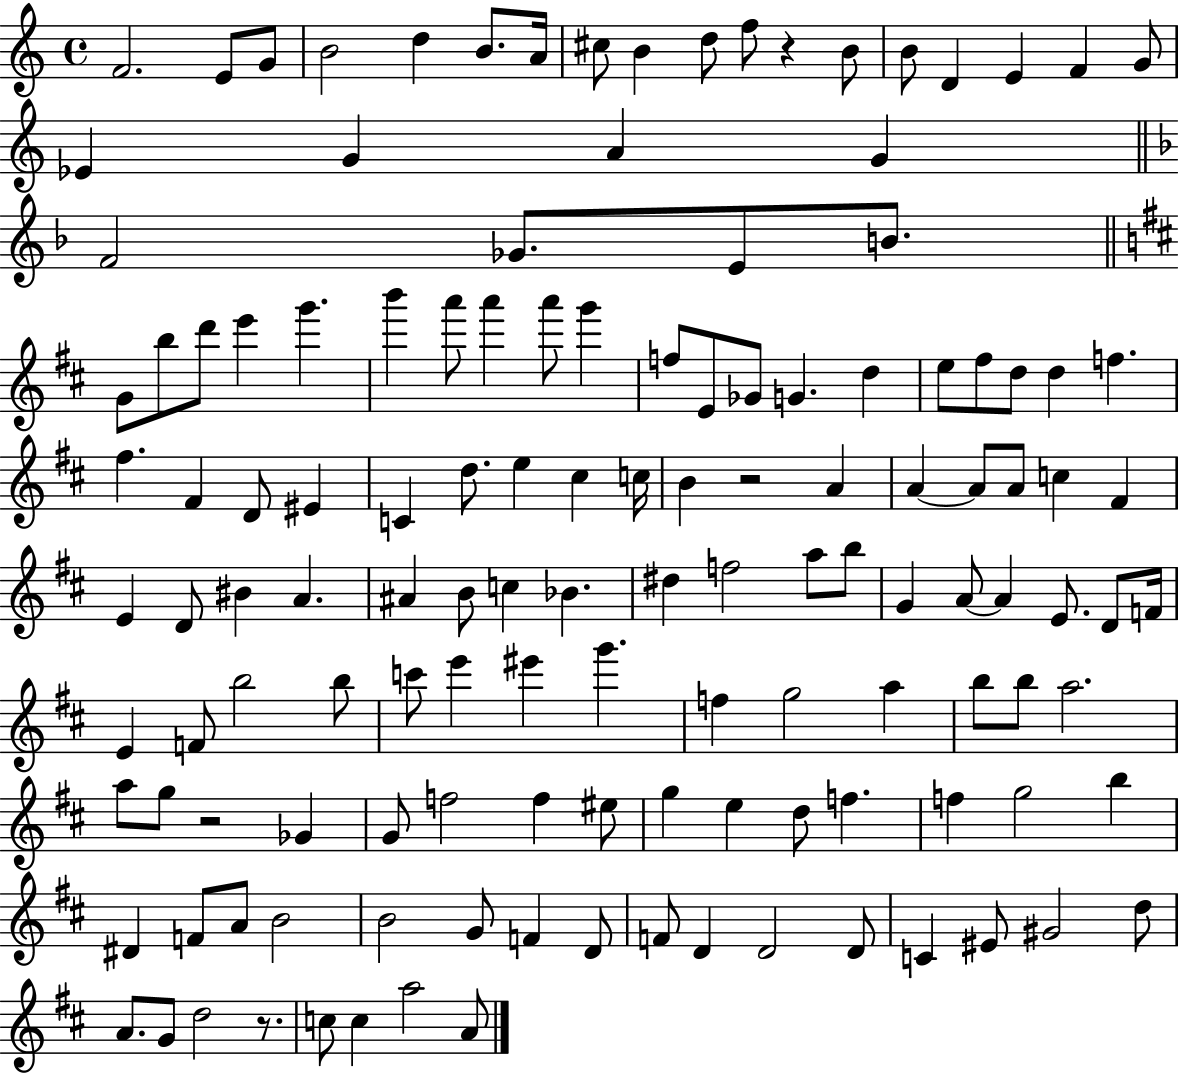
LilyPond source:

{
  \clef treble
  \time 4/4
  \defaultTimeSignature
  \key c \major
  f'2. e'8 g'8 | b'2 d''4 b'8. a'16 | cis''8 b'4 d''8 f''8 r4 b'8 | b'8 d'4 e'4 f'4 g'8 | \break ees'4 g'4 a'4 g'4 | \bar "||" \break \key f \major f'2 ges'8. e'8 b'8. | \bar "||" \break \key d \major g'8 b''8 d'''8 e'''4 g'''4. | b'''4 a'''8 a'''4 a'''8 g'''4 | f''8 e'8 ges'8 g'4. d''4 | e''8 fis''8 d''8 d''4 f''4. | \break fis''4. fis'4 d'8 eis'4 | c'4 d''8. e''4 cis''4 c''16 | b'4 r2 a'4 | a'4~ a'8 a'8 c''4 fis'4 | \break e'4 d'8 bis'4 a'4. | ais'4 b'8 c''4 bes'4. | dis''4 f''2 a''8 b''8 | g'4 a'8~ a'4 e'8. d'8 f'16 | \break e'4 f'8 b''2 b''8 | c'''8 e'''4 eis'''4 g'''4. | f''4 g''2 a''4 | b''8 b''8 a''2. | \break a''8 g''8 r2 ges'4 | g'8 f''2 f''4 eis''8 | g''4 e''4 d''8 f''4. | f''4 g''2 b''4 | \break dis'4 f'8 a'8 b'2 | b'2 g'8 f'4 d'8 | f'8 d'4 d'2 d'8 | c'4 eis'8 gis'2 d''8 | \break a'8. g'8 d''2 r8. | c''8 c''4 a''2 a'8 | \bar "|."
}